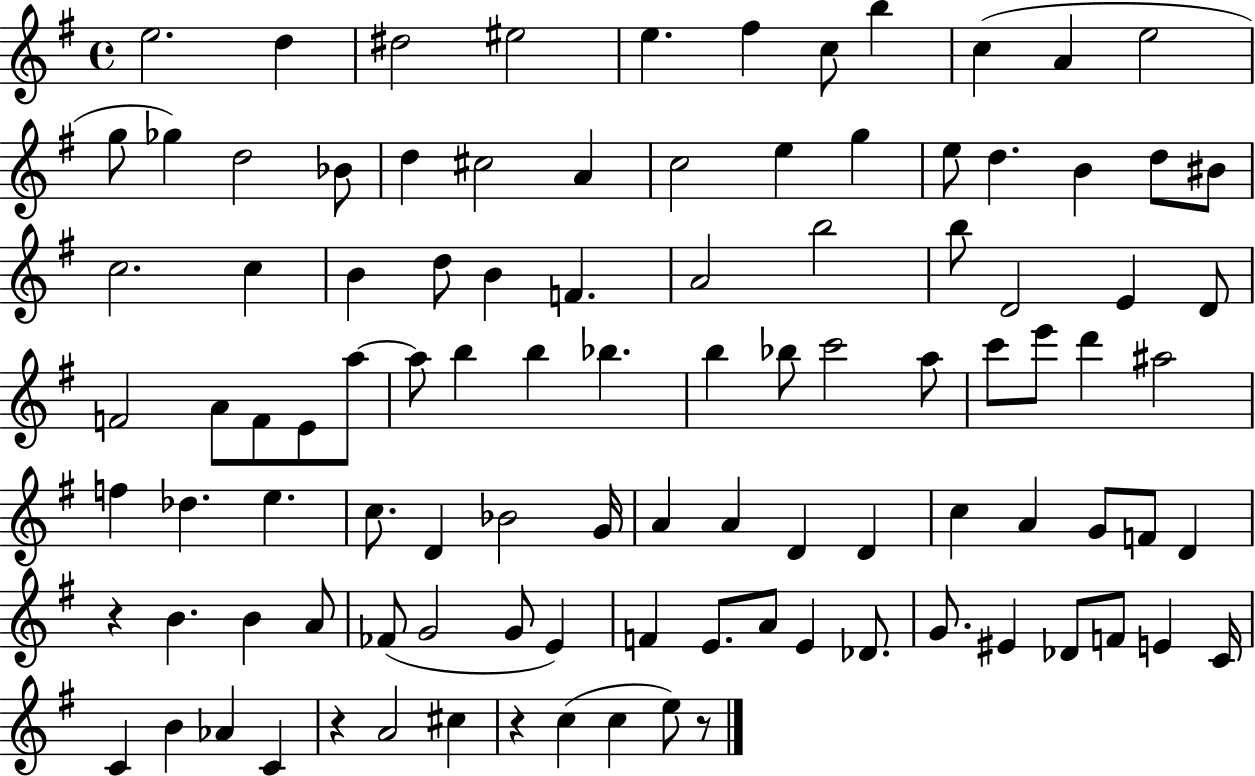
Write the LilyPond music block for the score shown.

{
  \clef treble
  \time 4/4
  \defaultTimeSignature
  \key g \major
  e''2. d''4 | dis''2 eis''2 | e''4. fis''4 c''8 b''4 | c''4( a'4 e''2 | \break g''8 ges''4) d''2 bes'8 | d''4 cis''2 a'4 | c''2 e''4 g''4 | e''8 d''4. b'4 d''8 bis'8 | \break c''2. c''4 | b'4 d''8 b'4 f'4. | a'2 b''2 | b''8 d'2 e'4 d'8 | \break f'2 a'8 f'8 e'8 a''8~ | a''8 b''4 b''4 bes''4. | b''4 bes''8 c'''2 a''8 | c'''8 e'''8 d'''4 ais''2 | \break f''4 des''4. e''4. | c''8. d'4 bes'2 g'16 | a'4 a'4 d'4 d'4 | c''4 a'4 g'8 f'8 d'4 | \break r4 b'4. b'4 a'8 | fes'8( g'2 g'8 e'4) | f'4 e'8. a'8 e'4 des'8. | g'8. eis'4 des'8 f'8 e'4 c'16 | \break c'4 b'4 aes'4 c'4 | r4 a'2 cis''4 | r4 c''4( c''4 e''8) r8 | \bar "|."
}